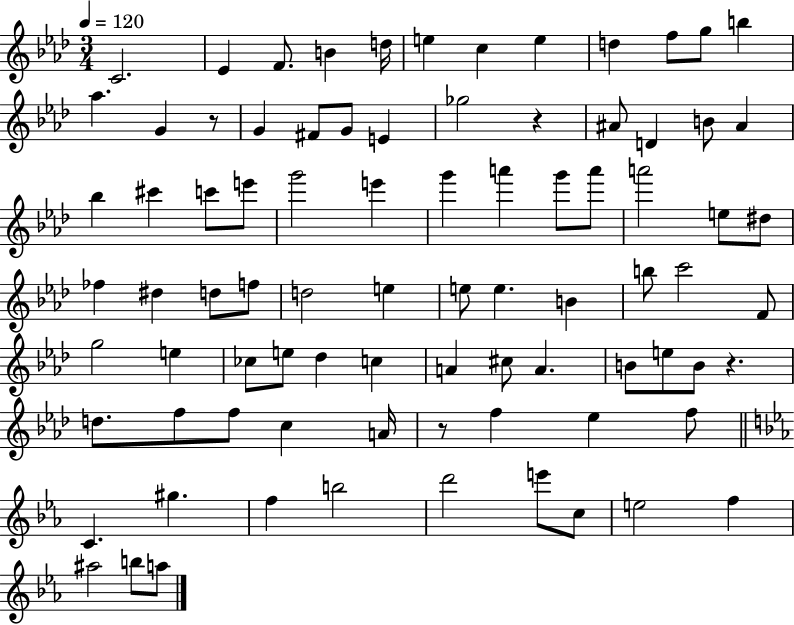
C4/h. Eb4/q F4/e. B4/q D5/s E5/q C5/q E5/q D5/q F5/e G5/e B5/q Ab5/q. G4/q R/e G4/q F#4/e G4/e E4/q Gb5/h R/q A#4/e D4/q B4/e A#4/q Bb5/q C#6/q C6/e E6/e G6/h E6/q G6/q A6/q G6/e A6/e A6/h E5/e D#5/e Fb5/q D#5/q D5/e F5/e D5/h E5/q E5/e E5/q. B4/q B5/e C6/h F4/e G5/h E5/q Cb5/e E5/e Db5/q C5/q A4/q C#5/e A4/q. B4/e E5/e B4/e R/q. D5/e. F5/e F5/e C5/q A4/s R/e F5/q Eb5/q F5/e C4/q. G#5/q. F5/q B5/h D6/h E6/e C5/e E5/h F5/q A#5/h B5/e A5/e